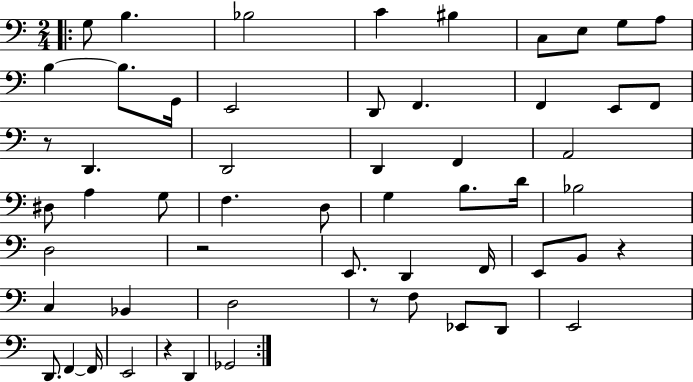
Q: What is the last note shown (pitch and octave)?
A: Gb2